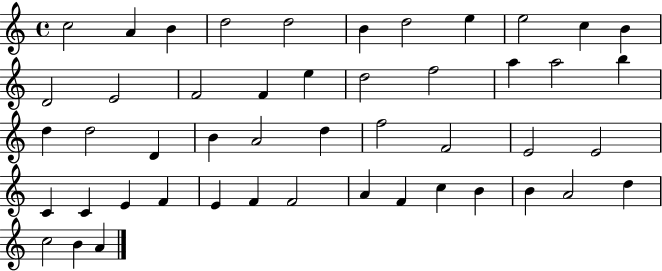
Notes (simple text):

C5/h A4/q B4/q D5/h D5/h B4/q D5/h E5/q E5/h C5/q B4/q D4/h E4/h F4/h F4/q E5/q D5/h F5/h A5/q A5/h B5/q D5/q D5/h D4/q B4/q A4/h D5/q F5/h F4/h E4/h E4/h C4/q C4/q E4/q F4/q E4/q F4/q F4/h A4/q F4/q C5/q B4/q B4/q A4/h D5/q C5/h B4/q A4/q